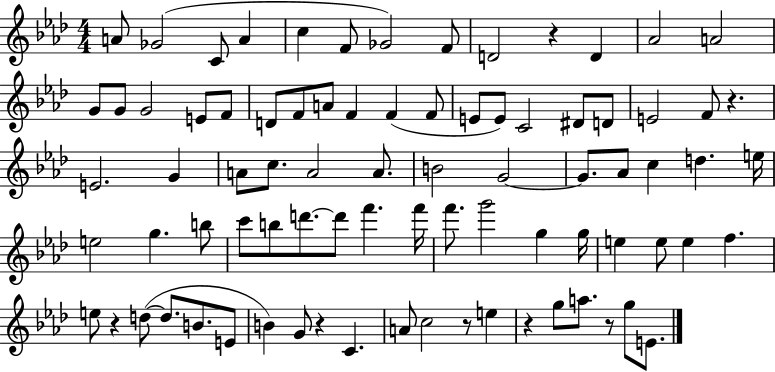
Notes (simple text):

A4/e Gb4/h C4/e A4/q C5/q F4/e Gb4/h F4/e D4/h R/q D4/q Ab4/h A4/h G4/e G4/e G4/h E4/e F4/e D4/e F4/e A4/e F4/q F4/q F4/e E4/e E4/e C4/h D#4/e D4/e E4/h F4/e R/q. E4/h. G4/q A4/e C5/e. A4/h A4/e. B4/h G4/h G4/e. Ab4/e C5/q D5/q. E5/s E5/h G5/q. B5/e C6/e B5/e D6/e. D6/e F6/q. F6/s F6/e. G6/h G5/q G5/s E5/q E5/e E5/q F5/q. E5/e R/q D5/e D5/e. B4/e. E4/e B4/q G4/e R/q C4/q. A4/e C5/h R/e E5/q R/q G5/e A5/e. R/e G5/e E4/e.